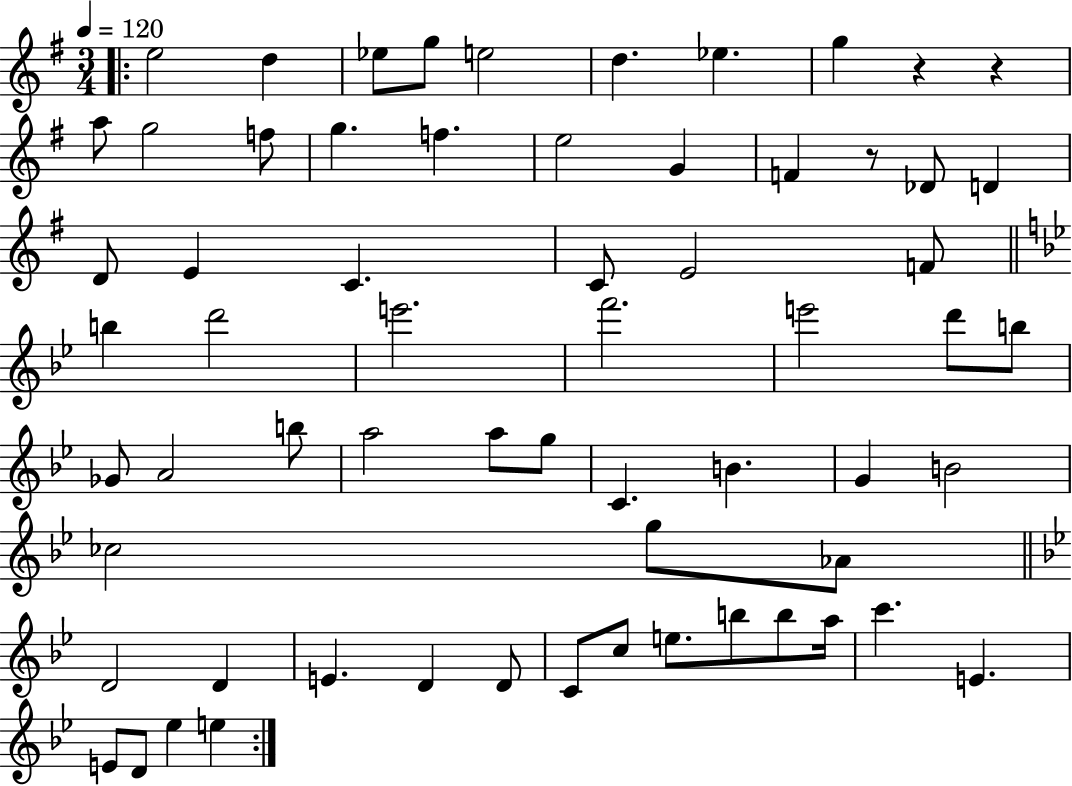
E5/h D5/q Eb5/e G5/e E5/h D5/q. Eb5/q. G5/q R/q R/q A5/e G5/h F5/e G5/q. F5/q. E5/h G4/q F4/q R/e Db4/e D4/q D4/e E4/q C4/q. C4/e E4/h F4/e B5/q D6/h E6/h. F6/h. E6/h D6/e B5/e Gb4/e A4/h B5/e A5/h A5/e G5/e C4/q. B4/q. G4/q B4/h Cb5/h G5/e Ab4/e D4/h D4/q E4/q. D4/q D4/e C4/e C5/e E5/e. B5/e B5/e A5/s C6/q. E4/q. E4/e D4/e Eb5/q E5/q